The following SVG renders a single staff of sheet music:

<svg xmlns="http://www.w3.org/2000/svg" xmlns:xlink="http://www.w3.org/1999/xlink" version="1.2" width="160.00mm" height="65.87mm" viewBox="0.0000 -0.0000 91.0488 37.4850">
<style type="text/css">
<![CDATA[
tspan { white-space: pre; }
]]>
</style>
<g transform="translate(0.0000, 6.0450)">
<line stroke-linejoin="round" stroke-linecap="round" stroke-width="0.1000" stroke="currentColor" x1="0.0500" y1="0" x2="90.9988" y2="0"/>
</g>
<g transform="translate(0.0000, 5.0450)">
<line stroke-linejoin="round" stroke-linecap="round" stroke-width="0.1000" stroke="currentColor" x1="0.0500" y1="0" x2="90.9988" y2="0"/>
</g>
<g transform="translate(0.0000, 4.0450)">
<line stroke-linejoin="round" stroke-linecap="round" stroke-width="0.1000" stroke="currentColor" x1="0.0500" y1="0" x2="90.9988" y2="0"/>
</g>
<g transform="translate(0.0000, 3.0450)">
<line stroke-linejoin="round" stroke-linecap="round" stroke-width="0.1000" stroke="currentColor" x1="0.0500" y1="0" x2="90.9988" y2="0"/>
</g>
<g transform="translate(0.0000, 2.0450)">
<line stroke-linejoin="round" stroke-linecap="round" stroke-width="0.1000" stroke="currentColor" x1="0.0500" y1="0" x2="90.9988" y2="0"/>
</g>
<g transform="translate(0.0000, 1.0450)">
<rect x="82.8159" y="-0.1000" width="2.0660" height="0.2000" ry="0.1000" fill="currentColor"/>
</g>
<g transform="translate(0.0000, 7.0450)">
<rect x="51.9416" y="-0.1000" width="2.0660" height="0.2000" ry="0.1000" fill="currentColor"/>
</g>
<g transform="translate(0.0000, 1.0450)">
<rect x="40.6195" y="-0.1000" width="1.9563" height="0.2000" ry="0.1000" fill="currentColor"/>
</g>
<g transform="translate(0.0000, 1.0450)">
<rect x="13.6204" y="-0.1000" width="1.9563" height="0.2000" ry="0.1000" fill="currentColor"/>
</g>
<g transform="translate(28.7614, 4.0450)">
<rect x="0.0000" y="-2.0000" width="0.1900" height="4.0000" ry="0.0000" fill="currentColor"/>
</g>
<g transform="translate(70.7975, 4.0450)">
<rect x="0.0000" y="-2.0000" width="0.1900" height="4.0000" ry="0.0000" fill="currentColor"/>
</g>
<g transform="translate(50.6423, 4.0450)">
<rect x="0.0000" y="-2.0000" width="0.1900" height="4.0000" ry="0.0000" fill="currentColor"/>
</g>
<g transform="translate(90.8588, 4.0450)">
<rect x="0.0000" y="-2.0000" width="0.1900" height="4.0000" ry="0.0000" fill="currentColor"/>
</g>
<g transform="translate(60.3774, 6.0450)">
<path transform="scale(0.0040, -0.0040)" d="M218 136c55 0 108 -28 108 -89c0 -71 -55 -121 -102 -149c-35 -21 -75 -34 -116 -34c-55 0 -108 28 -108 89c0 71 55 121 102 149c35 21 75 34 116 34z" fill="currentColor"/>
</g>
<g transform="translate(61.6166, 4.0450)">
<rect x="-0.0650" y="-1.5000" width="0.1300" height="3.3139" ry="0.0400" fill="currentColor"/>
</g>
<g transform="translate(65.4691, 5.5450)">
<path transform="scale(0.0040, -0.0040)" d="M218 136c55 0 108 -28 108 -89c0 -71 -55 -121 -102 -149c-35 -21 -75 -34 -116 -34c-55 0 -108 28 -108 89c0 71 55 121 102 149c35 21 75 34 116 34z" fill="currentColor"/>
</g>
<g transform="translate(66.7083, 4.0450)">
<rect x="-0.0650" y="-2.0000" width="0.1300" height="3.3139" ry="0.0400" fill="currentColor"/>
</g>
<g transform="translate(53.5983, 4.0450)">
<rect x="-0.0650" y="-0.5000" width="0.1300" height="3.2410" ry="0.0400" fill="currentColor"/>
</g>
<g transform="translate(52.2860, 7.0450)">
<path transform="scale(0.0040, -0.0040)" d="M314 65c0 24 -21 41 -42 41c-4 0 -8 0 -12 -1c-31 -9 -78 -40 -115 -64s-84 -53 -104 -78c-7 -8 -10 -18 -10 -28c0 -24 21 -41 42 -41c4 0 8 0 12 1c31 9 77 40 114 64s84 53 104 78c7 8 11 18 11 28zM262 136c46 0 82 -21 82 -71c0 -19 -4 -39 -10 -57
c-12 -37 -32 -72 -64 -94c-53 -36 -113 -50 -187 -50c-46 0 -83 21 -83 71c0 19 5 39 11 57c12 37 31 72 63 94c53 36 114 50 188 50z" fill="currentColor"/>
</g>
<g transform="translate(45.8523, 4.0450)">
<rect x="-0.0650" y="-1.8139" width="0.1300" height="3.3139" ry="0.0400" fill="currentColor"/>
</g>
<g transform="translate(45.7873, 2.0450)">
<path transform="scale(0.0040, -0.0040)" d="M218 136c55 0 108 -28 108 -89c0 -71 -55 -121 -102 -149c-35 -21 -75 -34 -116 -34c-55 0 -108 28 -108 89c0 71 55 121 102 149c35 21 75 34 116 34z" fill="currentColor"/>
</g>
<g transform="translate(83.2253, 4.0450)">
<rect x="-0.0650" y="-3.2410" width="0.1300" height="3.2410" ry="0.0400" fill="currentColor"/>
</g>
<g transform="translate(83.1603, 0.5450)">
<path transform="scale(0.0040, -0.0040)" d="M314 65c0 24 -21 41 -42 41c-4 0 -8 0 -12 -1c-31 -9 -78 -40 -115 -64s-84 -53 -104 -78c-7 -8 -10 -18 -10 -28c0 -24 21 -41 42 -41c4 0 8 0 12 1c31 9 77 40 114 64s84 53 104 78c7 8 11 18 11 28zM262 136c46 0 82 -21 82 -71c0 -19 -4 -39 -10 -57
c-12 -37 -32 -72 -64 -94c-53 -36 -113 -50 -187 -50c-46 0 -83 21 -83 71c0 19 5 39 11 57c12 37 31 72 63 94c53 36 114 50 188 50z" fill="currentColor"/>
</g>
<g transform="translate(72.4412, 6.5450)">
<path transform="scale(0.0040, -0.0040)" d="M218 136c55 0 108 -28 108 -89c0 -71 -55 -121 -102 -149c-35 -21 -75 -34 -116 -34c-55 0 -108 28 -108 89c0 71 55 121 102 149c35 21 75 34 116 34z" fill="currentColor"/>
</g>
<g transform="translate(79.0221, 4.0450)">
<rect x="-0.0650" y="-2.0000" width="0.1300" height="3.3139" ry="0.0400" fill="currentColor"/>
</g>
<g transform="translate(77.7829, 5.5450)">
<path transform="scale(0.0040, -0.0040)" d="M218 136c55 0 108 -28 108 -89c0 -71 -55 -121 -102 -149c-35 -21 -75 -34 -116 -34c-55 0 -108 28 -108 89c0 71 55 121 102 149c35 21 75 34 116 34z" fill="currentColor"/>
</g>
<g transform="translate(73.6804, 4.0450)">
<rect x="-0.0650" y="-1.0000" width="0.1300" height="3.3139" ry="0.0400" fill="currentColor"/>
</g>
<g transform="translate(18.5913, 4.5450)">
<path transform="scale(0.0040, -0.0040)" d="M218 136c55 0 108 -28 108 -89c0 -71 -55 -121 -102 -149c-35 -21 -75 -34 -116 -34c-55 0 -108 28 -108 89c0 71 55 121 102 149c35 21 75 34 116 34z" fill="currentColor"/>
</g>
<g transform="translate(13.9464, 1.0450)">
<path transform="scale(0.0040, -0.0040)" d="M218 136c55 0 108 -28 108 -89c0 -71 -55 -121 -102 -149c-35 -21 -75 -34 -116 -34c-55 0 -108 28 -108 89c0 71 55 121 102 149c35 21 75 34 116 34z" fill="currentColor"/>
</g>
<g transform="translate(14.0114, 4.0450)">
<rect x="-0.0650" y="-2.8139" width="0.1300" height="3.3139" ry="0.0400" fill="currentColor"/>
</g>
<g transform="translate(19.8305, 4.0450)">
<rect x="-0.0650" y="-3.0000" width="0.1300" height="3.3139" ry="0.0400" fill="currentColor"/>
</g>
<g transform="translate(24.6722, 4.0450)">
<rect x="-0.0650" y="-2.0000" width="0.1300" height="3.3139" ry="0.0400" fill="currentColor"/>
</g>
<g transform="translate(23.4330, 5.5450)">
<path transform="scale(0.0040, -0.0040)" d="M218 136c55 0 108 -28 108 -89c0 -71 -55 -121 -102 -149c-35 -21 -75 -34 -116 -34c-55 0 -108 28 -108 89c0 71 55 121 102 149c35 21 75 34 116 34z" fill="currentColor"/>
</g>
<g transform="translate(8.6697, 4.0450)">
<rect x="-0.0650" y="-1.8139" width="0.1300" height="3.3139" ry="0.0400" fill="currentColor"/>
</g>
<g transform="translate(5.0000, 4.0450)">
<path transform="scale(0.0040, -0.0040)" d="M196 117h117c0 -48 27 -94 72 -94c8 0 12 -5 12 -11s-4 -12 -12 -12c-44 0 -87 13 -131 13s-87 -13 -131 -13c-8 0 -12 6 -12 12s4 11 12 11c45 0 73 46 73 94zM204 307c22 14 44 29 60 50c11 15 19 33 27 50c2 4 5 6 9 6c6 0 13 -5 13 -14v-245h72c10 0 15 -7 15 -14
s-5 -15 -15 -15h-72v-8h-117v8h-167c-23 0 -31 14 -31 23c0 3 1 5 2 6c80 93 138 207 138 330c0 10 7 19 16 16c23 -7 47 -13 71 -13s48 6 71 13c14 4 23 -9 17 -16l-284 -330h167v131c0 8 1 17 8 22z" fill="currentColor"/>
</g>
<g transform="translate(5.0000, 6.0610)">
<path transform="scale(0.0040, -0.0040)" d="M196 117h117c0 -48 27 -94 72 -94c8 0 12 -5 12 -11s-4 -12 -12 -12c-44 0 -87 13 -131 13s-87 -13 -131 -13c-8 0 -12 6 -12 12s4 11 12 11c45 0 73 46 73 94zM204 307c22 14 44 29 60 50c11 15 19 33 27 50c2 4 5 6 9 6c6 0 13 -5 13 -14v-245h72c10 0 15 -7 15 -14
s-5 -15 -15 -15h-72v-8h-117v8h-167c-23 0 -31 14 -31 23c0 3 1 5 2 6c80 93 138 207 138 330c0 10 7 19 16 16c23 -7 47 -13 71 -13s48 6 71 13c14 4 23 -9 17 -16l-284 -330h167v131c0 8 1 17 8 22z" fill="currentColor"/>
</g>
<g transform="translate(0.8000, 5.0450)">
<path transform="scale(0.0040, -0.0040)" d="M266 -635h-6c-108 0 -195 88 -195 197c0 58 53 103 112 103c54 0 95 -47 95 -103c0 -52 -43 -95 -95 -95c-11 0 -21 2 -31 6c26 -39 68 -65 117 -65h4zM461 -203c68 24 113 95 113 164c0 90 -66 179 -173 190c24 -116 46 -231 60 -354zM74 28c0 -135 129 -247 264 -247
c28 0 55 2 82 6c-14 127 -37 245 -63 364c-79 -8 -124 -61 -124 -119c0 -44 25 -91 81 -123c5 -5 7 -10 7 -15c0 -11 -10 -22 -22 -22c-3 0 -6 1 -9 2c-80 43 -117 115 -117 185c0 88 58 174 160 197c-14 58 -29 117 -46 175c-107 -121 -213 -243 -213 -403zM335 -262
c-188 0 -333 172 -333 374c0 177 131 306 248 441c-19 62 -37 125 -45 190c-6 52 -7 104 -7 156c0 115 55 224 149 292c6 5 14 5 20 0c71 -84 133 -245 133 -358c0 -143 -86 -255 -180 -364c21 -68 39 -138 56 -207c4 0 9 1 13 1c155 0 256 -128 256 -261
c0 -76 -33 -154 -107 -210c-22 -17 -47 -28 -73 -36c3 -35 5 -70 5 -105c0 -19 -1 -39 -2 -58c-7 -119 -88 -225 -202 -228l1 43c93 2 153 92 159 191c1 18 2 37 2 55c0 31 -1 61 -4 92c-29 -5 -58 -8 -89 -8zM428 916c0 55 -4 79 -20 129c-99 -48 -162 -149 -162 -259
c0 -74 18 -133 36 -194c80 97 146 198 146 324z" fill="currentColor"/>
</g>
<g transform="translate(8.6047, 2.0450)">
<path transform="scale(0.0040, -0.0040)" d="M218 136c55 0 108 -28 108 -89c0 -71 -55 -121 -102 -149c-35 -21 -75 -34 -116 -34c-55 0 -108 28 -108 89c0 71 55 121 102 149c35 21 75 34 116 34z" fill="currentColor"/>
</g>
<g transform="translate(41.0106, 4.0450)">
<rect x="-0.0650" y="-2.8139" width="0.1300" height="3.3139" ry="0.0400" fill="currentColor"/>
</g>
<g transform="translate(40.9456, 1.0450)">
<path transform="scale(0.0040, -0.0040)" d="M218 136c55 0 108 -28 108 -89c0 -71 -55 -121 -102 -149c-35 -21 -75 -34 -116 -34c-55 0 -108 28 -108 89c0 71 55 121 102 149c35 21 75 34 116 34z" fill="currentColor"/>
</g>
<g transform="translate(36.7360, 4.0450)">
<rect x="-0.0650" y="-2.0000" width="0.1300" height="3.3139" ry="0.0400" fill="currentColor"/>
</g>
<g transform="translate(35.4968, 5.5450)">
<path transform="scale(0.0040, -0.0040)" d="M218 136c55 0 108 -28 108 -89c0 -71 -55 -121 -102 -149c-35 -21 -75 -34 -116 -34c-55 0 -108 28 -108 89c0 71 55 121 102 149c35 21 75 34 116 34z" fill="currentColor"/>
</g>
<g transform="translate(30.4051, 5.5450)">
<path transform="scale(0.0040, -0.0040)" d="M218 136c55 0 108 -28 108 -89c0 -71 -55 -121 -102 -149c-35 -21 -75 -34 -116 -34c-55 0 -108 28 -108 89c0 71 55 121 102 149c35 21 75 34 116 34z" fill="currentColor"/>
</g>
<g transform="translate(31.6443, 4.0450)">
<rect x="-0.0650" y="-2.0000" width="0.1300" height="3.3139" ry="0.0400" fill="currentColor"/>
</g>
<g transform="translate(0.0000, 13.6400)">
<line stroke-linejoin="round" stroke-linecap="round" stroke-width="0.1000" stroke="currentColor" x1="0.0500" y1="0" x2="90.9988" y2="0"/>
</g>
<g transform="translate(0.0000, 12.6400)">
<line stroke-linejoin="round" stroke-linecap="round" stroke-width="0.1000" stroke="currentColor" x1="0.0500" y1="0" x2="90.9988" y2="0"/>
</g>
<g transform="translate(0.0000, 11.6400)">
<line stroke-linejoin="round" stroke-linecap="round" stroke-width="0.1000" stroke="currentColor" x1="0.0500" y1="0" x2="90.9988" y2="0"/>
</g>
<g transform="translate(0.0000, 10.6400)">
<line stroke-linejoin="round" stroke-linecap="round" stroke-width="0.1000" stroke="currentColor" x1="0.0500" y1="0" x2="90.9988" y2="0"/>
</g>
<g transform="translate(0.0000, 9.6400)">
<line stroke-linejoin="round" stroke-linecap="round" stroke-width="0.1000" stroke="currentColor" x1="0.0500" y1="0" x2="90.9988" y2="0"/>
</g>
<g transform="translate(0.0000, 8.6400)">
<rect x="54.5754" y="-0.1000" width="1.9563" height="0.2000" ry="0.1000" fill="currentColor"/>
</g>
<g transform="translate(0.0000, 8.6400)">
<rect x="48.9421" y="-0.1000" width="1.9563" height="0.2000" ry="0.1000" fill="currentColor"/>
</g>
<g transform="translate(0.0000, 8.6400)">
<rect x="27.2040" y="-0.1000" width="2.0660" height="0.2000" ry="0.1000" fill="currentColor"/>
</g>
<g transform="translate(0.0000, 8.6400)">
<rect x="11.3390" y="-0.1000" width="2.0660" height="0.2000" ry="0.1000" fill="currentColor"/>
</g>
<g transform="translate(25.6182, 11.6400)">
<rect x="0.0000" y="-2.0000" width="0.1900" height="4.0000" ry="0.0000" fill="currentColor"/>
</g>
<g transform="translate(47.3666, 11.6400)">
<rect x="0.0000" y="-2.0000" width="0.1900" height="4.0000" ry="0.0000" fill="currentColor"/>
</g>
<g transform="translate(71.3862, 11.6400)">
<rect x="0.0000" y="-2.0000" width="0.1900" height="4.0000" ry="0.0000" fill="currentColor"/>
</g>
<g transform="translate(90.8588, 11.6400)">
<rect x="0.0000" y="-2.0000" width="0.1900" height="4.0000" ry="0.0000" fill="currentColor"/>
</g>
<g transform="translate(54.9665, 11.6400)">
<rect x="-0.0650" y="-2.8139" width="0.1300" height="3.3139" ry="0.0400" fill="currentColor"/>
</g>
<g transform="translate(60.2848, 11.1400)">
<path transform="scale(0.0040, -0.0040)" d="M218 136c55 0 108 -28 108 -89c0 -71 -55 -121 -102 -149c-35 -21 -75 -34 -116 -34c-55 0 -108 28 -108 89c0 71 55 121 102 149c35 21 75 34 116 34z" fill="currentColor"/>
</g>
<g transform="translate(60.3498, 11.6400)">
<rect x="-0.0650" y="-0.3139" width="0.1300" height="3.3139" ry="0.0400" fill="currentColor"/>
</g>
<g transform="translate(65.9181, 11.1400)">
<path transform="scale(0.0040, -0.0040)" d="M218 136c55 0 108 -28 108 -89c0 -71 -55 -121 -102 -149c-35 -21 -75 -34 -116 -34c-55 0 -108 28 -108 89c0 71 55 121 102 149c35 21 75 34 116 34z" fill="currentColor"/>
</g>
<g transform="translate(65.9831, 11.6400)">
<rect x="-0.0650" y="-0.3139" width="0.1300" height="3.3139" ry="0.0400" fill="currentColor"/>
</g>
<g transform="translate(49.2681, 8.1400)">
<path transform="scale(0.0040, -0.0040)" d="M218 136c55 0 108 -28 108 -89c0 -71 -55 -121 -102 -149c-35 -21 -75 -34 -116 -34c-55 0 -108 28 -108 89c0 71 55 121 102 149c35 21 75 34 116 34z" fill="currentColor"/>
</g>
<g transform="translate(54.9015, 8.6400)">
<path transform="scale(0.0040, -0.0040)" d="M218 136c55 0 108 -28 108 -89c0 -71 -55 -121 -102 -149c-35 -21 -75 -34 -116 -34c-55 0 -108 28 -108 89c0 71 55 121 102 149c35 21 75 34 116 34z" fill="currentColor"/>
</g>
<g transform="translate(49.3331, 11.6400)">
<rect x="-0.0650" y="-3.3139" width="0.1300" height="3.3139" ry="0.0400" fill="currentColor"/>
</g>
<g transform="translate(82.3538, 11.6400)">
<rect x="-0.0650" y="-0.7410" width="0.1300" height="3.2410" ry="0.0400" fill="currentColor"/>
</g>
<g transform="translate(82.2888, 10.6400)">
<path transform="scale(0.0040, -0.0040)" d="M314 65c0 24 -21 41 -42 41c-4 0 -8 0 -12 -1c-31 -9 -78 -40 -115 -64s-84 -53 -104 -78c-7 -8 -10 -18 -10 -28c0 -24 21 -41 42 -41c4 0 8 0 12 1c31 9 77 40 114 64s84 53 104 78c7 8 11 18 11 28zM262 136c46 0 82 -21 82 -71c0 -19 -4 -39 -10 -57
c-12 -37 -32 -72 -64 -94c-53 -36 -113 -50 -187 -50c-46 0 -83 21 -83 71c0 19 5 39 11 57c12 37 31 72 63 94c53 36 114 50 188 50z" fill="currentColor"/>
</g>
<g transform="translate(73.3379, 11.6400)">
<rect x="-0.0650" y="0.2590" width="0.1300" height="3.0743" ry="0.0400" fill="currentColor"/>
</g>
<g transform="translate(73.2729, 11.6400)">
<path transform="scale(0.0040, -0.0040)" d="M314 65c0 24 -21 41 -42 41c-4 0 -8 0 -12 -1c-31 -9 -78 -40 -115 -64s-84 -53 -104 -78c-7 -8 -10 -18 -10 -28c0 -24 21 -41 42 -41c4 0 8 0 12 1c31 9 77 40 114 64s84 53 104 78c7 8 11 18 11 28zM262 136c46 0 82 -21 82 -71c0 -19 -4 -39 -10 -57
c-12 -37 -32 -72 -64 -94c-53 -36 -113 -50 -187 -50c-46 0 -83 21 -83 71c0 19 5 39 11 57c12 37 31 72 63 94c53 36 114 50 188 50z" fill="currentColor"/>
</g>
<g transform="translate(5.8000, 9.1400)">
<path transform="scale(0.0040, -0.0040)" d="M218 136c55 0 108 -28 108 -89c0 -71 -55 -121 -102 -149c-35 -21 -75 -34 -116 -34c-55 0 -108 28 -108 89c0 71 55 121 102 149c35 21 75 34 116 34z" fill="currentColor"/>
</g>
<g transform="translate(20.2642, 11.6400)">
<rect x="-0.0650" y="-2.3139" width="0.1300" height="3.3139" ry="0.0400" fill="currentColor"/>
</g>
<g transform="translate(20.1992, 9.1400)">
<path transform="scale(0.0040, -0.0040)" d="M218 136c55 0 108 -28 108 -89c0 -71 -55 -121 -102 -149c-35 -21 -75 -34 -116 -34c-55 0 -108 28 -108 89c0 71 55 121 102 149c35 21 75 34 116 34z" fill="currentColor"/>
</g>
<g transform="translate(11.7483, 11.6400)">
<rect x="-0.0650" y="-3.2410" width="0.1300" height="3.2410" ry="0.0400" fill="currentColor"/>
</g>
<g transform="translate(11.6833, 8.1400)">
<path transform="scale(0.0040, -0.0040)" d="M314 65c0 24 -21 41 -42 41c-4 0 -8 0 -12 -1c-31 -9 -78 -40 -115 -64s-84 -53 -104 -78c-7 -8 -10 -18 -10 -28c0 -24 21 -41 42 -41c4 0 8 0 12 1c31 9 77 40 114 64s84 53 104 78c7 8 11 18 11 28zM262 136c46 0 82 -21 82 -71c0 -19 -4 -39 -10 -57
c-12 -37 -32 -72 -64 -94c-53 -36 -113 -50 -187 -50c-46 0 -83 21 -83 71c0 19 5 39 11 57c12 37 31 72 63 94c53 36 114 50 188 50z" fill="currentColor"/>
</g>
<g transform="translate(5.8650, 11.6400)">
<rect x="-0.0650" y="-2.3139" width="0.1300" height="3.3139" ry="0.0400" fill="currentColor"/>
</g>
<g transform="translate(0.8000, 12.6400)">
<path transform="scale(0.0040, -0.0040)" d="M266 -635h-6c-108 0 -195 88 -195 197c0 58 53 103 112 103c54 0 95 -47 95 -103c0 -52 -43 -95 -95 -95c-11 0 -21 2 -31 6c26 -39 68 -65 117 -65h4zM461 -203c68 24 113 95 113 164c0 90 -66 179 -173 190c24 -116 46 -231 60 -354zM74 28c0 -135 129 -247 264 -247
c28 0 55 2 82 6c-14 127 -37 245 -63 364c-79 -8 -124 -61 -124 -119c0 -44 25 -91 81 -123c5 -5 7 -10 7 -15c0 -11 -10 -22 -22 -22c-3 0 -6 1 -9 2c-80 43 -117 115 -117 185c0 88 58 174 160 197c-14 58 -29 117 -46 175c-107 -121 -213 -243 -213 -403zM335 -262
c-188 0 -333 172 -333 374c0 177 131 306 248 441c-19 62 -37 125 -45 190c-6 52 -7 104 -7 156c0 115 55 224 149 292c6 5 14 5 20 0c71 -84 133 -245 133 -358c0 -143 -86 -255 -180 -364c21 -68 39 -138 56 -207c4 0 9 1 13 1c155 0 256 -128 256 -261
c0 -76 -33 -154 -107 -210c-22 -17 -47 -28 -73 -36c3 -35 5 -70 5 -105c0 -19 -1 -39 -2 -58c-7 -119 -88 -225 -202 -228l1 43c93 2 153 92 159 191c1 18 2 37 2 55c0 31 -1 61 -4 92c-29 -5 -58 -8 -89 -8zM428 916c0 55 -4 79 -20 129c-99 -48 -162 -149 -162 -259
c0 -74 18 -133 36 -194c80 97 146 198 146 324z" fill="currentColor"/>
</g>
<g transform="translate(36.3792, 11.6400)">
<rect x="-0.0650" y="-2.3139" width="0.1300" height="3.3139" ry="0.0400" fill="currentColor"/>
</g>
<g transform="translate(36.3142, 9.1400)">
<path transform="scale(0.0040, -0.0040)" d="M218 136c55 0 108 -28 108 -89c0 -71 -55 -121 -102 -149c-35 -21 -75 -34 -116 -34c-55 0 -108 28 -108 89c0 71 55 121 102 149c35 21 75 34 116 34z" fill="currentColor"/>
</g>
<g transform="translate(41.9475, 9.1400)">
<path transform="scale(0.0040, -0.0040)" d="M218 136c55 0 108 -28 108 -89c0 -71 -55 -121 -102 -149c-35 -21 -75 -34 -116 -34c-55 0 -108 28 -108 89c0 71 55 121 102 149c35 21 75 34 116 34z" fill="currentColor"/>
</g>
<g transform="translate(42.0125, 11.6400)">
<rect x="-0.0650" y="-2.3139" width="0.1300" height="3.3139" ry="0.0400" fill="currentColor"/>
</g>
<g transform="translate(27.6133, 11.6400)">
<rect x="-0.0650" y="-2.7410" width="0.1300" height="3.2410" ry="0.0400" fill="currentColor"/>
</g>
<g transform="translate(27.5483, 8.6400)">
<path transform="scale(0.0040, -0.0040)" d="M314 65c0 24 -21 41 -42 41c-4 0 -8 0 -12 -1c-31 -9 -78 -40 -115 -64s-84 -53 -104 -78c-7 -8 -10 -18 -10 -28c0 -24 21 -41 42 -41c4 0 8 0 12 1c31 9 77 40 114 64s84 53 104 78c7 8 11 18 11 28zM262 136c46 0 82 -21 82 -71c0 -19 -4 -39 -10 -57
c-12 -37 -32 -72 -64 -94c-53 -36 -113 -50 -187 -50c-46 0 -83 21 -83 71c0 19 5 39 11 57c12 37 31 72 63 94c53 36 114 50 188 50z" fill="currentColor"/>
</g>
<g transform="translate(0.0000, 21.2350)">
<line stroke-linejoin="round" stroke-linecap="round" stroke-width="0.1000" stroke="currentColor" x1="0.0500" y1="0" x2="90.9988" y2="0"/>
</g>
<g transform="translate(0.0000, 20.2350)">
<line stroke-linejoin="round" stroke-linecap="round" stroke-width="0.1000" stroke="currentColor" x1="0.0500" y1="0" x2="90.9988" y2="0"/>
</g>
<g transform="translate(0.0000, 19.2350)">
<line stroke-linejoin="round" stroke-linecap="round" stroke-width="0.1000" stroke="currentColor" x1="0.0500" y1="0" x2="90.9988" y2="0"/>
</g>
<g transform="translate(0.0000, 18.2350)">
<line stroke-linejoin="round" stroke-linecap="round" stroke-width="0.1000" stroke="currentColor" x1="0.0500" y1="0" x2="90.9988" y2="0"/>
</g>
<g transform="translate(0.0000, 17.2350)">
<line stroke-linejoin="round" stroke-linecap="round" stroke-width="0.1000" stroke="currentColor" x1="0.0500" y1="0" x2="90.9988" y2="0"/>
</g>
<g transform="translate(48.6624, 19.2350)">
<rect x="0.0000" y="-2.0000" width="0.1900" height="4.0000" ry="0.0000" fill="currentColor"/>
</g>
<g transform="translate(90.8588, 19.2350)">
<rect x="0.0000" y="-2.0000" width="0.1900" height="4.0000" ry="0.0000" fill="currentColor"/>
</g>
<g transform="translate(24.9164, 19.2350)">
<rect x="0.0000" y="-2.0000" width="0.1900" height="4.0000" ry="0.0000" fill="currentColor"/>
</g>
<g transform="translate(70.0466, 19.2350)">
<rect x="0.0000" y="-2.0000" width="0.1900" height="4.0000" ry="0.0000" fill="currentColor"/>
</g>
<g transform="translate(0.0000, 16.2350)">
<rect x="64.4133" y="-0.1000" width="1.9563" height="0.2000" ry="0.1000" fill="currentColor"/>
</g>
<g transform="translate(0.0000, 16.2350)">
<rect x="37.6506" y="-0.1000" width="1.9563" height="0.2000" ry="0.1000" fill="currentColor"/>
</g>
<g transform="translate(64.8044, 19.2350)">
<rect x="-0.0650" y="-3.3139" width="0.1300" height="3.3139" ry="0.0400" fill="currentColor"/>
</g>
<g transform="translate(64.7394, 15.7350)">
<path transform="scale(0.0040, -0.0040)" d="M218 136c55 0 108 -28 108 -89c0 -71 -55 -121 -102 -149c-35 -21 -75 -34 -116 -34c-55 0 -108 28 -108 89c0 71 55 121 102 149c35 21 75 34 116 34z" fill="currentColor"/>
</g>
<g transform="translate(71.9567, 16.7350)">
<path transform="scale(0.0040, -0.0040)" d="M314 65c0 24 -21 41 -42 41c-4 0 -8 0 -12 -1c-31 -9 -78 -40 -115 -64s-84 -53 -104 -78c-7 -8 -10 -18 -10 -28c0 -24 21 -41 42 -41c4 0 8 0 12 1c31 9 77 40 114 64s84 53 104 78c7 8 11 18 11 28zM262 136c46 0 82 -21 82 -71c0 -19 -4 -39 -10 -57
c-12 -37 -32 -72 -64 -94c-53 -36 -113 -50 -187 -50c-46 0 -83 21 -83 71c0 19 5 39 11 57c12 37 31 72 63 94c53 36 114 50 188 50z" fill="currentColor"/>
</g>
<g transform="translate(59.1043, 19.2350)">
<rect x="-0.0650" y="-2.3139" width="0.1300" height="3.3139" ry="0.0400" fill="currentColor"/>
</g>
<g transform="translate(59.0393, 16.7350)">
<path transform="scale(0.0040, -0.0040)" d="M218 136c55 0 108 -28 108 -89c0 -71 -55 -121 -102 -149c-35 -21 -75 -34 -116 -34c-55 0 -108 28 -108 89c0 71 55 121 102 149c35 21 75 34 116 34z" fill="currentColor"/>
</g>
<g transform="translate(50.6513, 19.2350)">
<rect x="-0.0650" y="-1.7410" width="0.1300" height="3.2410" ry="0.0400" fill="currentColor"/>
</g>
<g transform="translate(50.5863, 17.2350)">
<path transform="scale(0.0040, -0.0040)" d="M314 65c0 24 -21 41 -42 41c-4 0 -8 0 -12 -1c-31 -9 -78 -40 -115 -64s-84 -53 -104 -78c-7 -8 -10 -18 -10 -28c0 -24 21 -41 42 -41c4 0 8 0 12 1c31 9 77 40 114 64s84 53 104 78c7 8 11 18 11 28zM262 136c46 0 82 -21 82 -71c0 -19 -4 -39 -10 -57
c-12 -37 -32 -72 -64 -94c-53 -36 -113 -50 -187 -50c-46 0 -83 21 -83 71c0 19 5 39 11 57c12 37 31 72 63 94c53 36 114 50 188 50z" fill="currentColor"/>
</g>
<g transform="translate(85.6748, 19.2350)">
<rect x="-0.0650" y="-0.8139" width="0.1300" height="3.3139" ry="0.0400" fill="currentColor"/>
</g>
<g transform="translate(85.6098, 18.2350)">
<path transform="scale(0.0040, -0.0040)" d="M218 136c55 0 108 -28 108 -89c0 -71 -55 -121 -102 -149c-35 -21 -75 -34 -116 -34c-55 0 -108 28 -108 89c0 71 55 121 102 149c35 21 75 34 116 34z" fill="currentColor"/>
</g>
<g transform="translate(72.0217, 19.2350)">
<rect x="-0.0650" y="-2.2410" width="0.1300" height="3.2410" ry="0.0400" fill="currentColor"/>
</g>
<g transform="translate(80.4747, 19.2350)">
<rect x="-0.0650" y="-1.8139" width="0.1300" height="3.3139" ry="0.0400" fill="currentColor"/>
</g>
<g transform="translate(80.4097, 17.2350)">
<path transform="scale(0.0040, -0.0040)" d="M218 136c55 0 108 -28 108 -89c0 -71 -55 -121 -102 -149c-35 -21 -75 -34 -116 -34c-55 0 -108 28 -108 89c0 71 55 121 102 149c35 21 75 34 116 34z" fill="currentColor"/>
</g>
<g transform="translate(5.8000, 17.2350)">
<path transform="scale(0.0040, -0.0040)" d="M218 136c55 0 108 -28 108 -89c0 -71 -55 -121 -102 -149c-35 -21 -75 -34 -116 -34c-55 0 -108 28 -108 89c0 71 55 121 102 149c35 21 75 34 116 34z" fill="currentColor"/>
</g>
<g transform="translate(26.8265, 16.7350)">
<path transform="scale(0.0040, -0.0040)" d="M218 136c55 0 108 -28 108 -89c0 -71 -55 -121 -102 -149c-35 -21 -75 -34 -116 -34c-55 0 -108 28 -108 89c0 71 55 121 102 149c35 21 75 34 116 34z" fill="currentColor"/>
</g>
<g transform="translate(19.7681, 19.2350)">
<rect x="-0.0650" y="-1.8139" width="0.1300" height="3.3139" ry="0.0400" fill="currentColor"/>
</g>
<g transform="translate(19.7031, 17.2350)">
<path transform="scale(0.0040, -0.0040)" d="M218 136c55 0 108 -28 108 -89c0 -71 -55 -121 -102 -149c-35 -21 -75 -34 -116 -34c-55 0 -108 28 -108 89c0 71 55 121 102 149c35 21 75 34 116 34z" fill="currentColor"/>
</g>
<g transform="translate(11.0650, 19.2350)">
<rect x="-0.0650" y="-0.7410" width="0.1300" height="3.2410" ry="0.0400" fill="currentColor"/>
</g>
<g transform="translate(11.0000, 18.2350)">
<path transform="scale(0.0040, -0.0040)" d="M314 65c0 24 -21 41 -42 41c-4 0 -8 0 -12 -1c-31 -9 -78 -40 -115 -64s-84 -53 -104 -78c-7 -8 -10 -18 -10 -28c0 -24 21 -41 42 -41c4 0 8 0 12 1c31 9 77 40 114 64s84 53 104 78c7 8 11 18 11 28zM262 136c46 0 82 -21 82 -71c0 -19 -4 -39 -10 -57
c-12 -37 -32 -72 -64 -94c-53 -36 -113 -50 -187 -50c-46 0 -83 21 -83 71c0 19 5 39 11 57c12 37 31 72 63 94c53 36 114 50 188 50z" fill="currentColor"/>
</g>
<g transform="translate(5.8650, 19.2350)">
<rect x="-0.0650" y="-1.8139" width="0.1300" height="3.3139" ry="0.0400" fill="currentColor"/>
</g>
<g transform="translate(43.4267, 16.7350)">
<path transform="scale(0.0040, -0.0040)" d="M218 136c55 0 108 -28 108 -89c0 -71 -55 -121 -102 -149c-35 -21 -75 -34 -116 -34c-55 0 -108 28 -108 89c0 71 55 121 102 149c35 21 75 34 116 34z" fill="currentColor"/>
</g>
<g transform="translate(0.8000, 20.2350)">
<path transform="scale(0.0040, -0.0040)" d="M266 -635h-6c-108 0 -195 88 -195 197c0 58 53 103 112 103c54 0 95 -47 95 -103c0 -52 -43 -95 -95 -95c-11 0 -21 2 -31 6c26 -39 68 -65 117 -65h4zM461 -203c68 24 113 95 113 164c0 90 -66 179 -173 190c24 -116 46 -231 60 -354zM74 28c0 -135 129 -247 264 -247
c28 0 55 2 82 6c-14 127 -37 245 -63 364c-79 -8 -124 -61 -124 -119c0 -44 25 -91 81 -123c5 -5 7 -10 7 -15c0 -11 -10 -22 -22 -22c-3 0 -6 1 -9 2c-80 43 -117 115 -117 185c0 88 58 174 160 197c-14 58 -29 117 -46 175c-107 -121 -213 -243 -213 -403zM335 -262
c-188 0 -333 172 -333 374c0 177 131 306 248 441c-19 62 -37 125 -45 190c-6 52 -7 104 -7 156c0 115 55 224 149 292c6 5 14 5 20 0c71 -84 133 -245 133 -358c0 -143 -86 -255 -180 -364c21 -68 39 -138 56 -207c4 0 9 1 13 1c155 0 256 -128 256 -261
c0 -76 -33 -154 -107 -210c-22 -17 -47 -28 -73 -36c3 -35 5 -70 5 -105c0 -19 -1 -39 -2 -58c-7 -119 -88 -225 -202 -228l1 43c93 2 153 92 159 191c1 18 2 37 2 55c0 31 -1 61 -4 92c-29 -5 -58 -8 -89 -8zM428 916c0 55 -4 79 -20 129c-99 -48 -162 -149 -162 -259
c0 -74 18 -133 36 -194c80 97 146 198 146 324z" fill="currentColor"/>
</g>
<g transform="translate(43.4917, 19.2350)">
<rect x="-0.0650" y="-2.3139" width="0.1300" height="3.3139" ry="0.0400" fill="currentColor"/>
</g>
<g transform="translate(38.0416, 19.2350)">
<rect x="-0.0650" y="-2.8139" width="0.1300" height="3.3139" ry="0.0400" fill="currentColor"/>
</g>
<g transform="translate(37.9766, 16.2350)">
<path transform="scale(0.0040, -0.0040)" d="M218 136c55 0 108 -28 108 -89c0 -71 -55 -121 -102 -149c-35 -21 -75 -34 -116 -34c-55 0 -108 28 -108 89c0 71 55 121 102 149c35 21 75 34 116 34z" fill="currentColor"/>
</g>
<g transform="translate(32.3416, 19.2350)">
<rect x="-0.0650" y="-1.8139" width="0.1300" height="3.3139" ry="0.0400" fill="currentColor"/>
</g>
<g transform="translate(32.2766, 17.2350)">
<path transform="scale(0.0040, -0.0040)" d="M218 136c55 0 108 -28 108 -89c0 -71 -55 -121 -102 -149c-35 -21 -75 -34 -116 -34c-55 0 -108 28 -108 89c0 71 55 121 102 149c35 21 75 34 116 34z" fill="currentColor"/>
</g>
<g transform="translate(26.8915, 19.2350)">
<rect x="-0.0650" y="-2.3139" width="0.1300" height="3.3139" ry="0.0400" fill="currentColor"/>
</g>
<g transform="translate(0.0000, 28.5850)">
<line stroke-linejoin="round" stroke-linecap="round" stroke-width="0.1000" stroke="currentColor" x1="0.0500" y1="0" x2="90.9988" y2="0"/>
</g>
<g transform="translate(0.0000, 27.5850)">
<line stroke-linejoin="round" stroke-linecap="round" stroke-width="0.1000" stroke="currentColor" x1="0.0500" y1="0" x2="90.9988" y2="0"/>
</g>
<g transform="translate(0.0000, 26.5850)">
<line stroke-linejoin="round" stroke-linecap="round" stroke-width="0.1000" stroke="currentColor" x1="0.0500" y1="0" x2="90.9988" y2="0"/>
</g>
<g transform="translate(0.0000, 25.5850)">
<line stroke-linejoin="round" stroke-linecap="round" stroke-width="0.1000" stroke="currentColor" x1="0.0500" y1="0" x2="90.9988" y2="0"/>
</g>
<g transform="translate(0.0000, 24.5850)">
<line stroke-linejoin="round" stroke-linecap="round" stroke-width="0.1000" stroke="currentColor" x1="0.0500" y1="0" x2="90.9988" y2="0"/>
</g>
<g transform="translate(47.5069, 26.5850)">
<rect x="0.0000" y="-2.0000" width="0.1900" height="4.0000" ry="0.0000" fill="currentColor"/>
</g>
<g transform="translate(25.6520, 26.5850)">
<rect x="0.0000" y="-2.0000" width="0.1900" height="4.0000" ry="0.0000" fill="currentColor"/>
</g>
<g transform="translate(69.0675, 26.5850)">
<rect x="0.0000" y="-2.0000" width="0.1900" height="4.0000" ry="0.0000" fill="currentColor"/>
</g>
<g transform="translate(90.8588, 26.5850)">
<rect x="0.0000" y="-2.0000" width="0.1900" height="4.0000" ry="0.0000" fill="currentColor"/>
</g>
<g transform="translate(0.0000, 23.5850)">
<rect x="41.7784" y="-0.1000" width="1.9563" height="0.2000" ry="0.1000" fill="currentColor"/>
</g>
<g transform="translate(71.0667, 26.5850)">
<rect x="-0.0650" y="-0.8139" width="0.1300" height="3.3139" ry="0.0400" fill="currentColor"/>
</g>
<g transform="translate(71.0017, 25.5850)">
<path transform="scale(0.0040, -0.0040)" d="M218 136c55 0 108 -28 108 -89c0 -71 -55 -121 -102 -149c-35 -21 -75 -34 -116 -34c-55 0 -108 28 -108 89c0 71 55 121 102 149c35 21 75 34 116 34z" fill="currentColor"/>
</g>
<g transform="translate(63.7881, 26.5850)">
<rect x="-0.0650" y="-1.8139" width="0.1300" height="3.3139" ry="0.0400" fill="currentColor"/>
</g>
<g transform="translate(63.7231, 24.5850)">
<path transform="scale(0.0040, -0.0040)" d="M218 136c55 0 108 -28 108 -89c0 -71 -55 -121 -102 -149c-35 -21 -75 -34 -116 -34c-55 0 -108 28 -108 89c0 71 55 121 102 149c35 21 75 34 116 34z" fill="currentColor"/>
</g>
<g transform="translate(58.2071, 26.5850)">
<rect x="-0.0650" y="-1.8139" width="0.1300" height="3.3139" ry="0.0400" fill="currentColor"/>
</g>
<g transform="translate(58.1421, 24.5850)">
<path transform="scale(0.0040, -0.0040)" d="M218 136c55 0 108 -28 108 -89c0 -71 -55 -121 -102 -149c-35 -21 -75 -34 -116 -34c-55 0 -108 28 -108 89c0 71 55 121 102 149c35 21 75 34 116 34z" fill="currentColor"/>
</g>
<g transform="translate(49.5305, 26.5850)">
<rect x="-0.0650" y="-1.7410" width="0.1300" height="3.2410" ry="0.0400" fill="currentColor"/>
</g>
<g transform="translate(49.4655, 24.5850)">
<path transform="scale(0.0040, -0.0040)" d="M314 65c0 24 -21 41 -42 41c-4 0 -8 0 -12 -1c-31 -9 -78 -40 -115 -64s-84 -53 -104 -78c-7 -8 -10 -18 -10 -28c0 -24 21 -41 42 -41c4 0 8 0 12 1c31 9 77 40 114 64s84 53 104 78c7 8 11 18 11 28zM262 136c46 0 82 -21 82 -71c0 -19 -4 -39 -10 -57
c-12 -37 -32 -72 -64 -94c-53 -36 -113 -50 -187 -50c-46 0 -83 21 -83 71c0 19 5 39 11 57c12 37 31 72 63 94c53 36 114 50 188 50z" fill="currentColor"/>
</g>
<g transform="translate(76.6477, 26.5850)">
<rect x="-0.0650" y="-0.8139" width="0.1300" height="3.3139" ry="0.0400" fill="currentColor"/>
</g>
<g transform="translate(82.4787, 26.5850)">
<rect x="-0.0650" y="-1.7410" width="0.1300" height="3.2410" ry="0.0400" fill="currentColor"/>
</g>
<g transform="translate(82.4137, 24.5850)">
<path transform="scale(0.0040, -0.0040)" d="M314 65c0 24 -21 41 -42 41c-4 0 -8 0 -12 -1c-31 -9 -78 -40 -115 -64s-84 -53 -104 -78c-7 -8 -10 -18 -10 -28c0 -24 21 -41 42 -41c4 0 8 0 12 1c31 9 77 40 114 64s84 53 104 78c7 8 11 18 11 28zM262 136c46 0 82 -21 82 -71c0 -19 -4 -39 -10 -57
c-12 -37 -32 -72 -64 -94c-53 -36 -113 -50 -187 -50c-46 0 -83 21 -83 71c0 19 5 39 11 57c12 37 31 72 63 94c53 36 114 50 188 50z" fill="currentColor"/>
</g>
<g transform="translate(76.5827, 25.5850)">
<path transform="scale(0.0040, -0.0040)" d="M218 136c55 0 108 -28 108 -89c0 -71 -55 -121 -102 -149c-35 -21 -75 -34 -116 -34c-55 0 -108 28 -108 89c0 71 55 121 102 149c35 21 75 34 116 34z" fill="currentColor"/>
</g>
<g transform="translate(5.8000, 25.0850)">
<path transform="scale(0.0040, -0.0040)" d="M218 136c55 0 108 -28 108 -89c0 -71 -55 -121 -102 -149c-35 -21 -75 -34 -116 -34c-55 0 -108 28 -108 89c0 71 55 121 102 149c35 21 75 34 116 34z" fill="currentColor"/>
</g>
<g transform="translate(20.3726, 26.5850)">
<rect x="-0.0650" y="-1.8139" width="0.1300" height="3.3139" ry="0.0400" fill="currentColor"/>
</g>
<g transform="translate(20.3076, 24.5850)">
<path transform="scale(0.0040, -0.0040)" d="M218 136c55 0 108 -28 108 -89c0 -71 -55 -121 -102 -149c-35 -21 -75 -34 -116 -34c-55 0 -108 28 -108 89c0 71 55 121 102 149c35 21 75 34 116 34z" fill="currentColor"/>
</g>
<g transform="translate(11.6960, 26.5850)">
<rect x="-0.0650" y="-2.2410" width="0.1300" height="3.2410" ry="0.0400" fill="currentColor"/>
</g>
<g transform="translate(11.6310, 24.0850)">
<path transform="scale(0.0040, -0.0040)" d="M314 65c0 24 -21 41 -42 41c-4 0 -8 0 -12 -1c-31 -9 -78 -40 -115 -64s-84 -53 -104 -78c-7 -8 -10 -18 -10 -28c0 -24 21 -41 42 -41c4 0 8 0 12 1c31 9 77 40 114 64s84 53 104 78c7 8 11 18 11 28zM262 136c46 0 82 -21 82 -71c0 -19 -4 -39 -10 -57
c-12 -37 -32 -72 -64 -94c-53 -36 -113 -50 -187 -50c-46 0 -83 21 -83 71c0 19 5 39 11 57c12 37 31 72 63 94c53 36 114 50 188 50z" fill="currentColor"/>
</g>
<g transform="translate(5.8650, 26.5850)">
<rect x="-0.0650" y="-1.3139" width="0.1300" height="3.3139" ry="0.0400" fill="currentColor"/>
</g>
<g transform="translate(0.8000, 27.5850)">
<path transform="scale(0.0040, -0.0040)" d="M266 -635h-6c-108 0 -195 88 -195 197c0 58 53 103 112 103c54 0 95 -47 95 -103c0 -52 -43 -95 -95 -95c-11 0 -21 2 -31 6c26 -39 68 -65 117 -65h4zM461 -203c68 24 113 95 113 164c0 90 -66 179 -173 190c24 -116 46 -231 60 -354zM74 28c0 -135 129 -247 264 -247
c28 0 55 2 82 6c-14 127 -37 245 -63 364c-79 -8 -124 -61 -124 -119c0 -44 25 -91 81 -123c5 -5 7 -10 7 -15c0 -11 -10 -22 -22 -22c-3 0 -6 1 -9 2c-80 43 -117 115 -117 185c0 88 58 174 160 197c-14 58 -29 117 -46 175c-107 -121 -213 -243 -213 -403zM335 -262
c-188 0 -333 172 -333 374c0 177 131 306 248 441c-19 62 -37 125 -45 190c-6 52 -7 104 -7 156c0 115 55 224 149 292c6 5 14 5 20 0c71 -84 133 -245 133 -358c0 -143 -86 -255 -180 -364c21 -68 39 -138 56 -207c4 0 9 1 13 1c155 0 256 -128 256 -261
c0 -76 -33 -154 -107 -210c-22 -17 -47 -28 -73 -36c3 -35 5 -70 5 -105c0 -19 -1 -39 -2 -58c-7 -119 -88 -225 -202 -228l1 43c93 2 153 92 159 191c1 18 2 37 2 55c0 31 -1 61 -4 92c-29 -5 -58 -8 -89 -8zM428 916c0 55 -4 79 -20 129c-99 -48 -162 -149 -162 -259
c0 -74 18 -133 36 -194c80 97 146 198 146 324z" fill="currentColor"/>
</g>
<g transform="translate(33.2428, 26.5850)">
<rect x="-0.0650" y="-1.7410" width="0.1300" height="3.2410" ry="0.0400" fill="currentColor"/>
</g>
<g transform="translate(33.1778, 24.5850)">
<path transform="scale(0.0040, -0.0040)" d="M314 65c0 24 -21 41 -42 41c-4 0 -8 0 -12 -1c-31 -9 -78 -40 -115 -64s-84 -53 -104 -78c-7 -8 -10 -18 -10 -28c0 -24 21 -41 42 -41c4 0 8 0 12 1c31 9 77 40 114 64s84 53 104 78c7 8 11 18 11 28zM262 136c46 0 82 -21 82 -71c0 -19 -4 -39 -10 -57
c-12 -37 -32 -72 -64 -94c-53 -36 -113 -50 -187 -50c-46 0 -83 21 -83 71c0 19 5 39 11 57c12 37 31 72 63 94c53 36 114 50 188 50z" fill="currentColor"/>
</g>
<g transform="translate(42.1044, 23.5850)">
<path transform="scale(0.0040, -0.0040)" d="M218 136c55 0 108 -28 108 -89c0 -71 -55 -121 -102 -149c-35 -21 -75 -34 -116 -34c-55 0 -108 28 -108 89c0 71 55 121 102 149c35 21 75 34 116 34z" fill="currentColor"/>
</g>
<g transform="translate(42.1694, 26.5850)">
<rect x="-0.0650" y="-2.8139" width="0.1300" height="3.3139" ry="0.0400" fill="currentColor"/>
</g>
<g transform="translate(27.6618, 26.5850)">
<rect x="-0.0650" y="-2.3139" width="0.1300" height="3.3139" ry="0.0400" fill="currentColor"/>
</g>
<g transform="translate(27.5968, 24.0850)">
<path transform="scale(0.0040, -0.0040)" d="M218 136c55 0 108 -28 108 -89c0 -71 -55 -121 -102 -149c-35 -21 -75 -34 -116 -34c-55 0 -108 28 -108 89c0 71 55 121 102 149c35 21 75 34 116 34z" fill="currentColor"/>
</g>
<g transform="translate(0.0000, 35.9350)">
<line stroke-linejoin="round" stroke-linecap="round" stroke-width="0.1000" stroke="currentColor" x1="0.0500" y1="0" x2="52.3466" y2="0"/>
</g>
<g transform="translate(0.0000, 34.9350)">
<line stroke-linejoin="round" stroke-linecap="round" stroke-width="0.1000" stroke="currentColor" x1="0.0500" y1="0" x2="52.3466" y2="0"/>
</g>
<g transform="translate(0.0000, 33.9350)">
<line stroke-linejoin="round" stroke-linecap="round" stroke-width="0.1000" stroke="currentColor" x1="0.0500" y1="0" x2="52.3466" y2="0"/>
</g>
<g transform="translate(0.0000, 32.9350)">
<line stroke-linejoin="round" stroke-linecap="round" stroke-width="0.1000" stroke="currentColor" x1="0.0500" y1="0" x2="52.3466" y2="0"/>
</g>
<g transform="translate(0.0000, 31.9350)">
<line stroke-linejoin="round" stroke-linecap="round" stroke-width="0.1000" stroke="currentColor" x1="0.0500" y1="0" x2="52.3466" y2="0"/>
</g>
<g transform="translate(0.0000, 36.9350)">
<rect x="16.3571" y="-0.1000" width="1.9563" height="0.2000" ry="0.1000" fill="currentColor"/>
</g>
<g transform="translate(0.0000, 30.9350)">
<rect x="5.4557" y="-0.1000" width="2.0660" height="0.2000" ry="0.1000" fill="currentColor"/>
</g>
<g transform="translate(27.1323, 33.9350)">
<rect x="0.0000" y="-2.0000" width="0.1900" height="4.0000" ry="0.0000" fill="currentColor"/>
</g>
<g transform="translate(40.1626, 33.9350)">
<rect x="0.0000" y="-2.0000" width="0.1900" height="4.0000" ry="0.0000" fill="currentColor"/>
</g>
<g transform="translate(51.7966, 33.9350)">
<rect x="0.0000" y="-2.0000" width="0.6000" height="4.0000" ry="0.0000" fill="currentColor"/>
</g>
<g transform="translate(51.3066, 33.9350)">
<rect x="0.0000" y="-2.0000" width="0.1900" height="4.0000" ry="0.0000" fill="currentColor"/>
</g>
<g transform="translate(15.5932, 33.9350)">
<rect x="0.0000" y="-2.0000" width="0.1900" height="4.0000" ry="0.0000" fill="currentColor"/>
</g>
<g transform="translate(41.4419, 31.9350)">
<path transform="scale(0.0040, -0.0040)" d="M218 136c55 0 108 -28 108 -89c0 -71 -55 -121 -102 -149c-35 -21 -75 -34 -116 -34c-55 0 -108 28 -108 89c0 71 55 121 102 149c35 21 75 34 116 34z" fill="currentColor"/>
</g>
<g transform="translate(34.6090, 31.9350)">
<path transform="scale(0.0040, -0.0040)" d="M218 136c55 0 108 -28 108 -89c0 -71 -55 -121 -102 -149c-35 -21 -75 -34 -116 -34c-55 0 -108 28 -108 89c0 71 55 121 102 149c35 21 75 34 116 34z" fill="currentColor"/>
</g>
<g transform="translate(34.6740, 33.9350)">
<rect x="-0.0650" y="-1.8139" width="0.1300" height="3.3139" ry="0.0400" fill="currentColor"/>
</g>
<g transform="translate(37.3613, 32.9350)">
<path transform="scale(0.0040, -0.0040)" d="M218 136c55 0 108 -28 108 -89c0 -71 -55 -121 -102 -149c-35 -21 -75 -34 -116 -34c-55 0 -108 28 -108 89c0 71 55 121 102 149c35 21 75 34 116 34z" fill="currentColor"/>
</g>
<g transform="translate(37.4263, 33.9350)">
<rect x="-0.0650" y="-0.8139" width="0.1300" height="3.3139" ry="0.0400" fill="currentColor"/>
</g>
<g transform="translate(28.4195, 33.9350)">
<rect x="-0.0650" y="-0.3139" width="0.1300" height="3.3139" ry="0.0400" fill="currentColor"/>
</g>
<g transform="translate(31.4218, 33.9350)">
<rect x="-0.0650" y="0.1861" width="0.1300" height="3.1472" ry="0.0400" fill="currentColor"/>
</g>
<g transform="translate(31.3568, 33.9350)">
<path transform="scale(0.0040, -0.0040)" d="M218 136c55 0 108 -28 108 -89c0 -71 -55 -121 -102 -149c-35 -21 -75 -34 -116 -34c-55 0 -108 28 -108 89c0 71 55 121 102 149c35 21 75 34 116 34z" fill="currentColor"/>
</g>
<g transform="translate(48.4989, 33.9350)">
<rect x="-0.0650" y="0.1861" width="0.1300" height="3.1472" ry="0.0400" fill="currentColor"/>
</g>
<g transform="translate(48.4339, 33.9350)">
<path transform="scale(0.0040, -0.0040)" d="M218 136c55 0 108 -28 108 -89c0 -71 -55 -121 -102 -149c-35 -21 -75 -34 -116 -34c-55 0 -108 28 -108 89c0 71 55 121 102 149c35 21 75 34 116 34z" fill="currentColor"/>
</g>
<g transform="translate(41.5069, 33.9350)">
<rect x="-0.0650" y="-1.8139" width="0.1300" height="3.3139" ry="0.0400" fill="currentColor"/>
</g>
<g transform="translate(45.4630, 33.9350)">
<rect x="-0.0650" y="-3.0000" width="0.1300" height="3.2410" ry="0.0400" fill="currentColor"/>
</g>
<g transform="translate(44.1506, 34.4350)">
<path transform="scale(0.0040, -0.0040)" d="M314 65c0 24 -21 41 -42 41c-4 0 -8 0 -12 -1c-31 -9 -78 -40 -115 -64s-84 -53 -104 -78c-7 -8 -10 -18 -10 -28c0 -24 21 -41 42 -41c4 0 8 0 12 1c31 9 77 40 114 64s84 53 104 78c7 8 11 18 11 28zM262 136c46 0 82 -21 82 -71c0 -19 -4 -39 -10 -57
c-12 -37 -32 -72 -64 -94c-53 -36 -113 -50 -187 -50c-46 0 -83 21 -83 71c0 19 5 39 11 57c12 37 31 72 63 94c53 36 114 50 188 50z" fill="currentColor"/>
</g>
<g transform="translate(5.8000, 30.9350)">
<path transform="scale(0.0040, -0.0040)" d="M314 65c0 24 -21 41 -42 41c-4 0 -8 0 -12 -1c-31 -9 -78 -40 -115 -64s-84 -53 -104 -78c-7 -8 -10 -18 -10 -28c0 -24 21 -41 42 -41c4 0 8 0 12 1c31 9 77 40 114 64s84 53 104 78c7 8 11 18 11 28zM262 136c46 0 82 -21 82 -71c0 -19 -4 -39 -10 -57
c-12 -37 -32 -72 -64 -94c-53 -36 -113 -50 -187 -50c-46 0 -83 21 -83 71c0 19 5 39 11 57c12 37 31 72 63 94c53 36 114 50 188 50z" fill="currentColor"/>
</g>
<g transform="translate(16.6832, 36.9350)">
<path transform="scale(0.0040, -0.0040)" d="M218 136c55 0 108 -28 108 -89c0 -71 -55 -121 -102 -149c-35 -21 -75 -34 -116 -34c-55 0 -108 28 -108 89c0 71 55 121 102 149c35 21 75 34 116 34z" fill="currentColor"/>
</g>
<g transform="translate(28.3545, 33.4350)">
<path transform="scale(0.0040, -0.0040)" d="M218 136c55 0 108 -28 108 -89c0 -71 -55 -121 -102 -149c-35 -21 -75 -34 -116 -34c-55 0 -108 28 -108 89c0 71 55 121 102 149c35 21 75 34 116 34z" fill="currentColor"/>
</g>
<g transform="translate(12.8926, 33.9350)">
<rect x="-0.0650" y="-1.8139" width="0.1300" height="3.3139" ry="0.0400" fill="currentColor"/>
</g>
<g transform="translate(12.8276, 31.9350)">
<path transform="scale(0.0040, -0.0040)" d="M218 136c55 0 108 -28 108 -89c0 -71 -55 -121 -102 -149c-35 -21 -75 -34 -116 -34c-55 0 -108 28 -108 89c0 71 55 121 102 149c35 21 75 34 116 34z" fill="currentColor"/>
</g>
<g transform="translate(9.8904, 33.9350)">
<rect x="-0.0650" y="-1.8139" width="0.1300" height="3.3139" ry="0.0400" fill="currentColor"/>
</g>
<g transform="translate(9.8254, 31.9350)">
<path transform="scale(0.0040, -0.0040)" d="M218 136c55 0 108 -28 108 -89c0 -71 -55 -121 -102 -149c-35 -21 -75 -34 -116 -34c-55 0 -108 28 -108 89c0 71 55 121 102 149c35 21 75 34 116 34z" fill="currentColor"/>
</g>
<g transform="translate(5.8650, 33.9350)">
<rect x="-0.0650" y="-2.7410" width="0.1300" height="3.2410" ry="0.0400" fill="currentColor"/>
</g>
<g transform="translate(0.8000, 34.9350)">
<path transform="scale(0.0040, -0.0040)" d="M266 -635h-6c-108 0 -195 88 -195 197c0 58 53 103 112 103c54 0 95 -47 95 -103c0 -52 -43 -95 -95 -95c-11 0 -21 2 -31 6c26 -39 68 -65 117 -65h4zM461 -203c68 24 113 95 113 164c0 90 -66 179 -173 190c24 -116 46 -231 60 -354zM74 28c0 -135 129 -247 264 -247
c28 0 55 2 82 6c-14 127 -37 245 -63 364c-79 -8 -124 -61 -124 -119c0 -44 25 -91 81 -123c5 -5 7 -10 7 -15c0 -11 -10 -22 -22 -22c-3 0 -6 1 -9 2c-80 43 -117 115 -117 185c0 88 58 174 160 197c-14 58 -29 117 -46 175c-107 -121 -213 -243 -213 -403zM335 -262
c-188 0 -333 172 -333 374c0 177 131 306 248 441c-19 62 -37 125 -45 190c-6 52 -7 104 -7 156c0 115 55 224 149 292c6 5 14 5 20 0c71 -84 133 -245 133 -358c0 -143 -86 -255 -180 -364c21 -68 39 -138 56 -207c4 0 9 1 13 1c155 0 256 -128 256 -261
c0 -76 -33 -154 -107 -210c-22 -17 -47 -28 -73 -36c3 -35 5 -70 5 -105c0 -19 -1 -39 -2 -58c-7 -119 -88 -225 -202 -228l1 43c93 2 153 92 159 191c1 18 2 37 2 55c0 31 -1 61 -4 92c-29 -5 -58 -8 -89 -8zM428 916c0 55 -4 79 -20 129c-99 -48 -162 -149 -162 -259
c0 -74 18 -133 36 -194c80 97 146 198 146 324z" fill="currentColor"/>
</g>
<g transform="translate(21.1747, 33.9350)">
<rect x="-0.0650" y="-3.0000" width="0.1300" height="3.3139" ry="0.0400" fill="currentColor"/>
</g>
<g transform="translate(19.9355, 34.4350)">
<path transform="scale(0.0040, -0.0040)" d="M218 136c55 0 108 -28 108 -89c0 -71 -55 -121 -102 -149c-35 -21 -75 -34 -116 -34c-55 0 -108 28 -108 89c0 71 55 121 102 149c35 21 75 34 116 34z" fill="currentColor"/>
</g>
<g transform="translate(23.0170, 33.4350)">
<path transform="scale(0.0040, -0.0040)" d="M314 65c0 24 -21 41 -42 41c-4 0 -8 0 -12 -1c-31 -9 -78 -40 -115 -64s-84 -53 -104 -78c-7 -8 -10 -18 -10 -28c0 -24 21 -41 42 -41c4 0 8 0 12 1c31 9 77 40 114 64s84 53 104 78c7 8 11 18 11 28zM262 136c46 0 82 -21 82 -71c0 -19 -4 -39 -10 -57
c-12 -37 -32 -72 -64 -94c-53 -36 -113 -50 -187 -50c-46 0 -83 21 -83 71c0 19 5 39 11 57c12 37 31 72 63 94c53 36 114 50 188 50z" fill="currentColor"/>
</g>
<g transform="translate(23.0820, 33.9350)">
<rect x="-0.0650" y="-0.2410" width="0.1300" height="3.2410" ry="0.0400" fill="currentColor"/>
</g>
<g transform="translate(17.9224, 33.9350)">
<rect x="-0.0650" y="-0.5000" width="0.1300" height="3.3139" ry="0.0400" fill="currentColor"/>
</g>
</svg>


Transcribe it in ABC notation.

X:1
T:
M:4/4
L:1/8
K:C
f2 a2 A2 F2 | F2 F2 a2 f2 | C4 E2 F2 | D2 F2 b4 |
g2 b4 g2 | a4 g2 g2 | b2 a2 c2 c2 | B4 d4 |
f2 d4 f2 | g2 f2 a2 g2 | f4 g2 b2 | g4 f2 d2 |
e2 g4 f2 | g2 f4 a2 | f4 f2 f2 | d2 d2 f4 |
a4 f2 f2 | C2 A2 c4 | c2 B2 f2 d2 | f2 A4 B2 |]